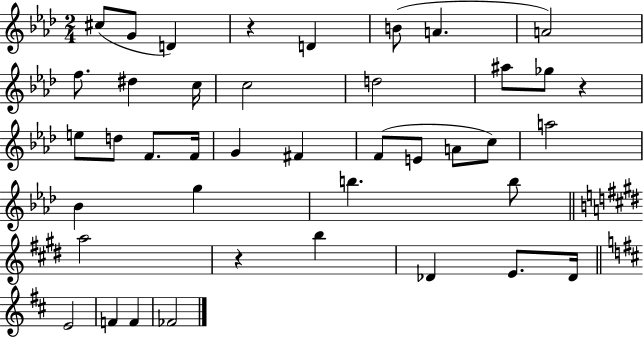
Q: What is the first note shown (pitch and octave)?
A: C#5